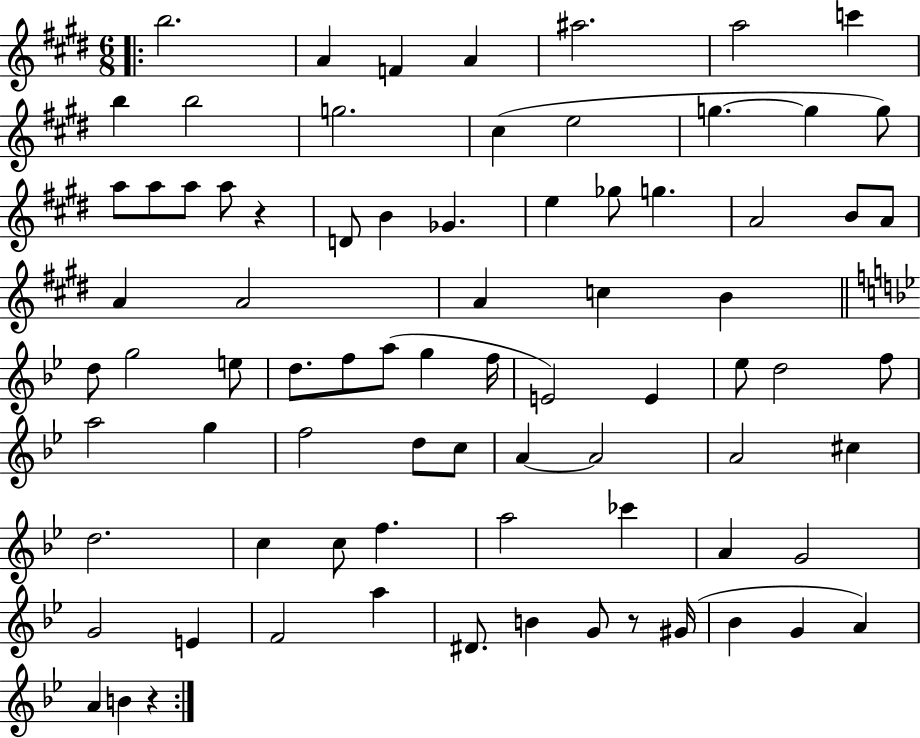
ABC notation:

X:1
T:
M:6/8
L:1/8
K:E
|: b6 | A2 =F2 A2 | ^a6 | a4 =c'2 |
b2 b4 | =g6 | (c2 e4 | =g3- =g2 =g) |
a a a a z2 | =D B2 _G3 | e2 _g =g3 | A4 B A |
A2 A4 | A2 =c2 B2 ||
K:Gm
d g4 =e | d3/2 f (a g2 f/2 | =E4) =E2 | e d4 f |
a4 g2 | f4 d c | A2- A4 | A4 ^c2 |
d6 | c2 c f3 | a4 _c'2 | A2 G4 |
G4 =E2 | F4 a2 | ^D3/2 =B2 G z (^G/2 | B2 G2 A2) |
A2 =B2 z2 :|